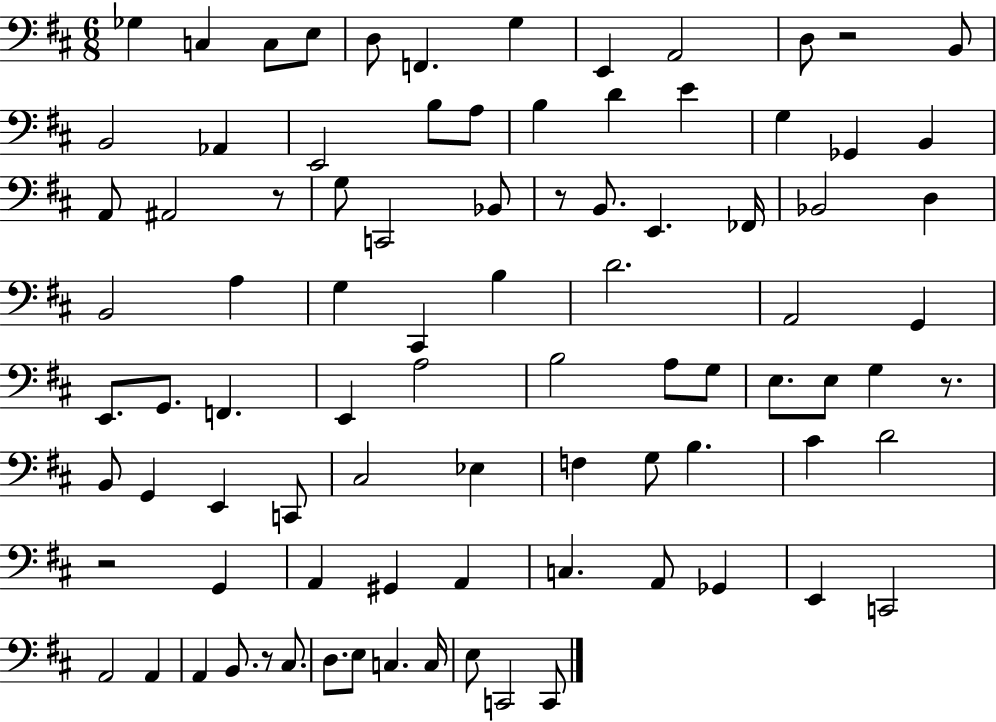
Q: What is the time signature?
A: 6/8